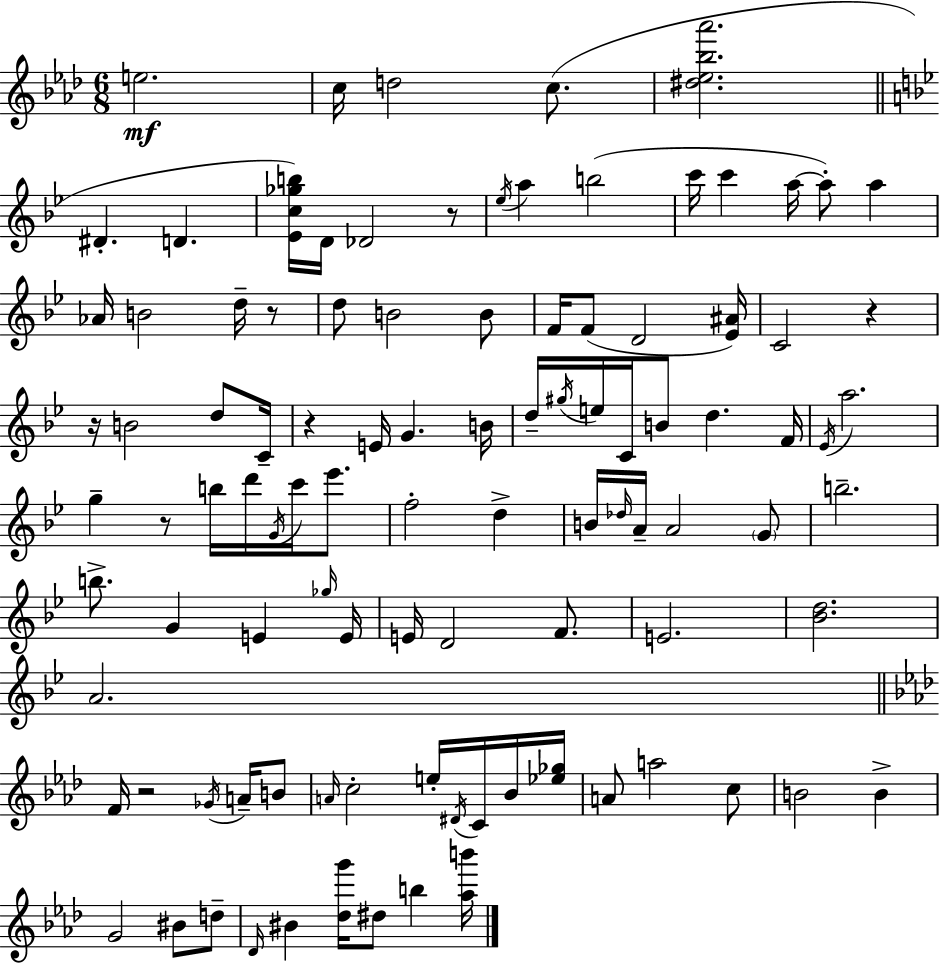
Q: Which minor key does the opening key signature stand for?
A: F minor